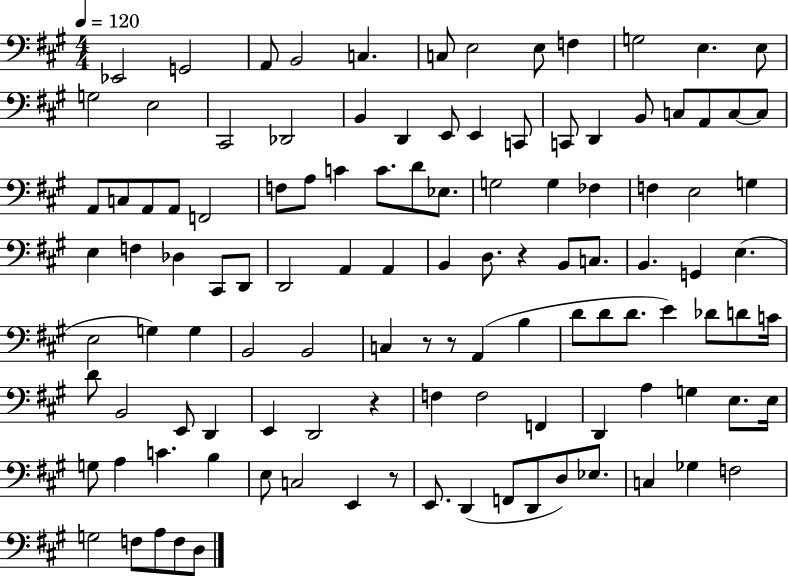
{
  \clef bass
  \numericTimeSignature
  \time 4/4
  \key a \major
  \tempo 4 = 120
  ees,2 g,2 | a,8 b,2 c4. | c8 e2 e8 f4 | g2 e4. e8 | \break g2 e2 | cis,2 des,2 | b,4 d,4 e,8 e,4 c,8 | c,8 d,4 b,8 c8 a,8 c8~ c8 | \break a,8 c8 a,8 a,8 f,2 | f8 a8 c'4 c'8. d'8 ees8. | g2 g4 fes4 | f4 e2 g4 | \break e4 f4 des4 cis,8 d,8 | d,2 a,4 a,4 | b,4 d8. r4 b,8 c8. | b,4. g,4 e4.( | \break e2 g4) g4 | b,2 b,2 | c4 r8 r8 a,4( b4 | d'8 d'8 d'8. e'4) des'8 d'8 c'16 | \break d'8 b,2 e,8 d,4 | e,4 d,2 r4 | f4 f2 f,4 | d,4 a4 g4 e8. e16 | \break g8 a4 c'4. b4 | e8 c2 e,4 r8 | e,8. d,4( f,8 d,8 d8) ees8. | c4 ges4 f2 | \break g2 f8 a8 f8 d8 | \bar "|."
}